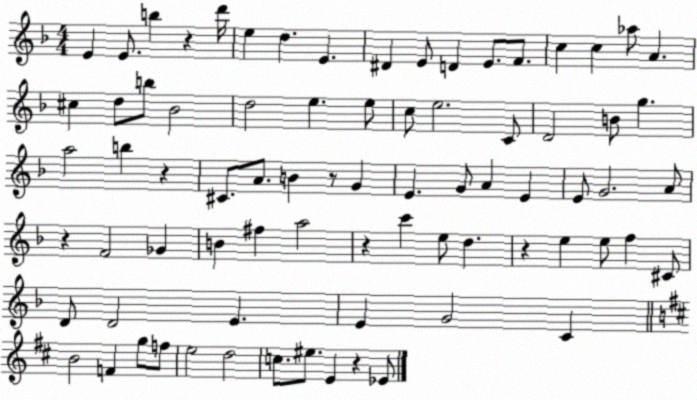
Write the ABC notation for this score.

X:1
T:
M:4/4
L:1/8
K:F
E2 E3/2 =b2 z2 d'/2 | e2 d3 E3 | ^D2 E =D2 E3/2 F3/2 | c2 c2 _a =A3 |
^c2 d =b _B4 | d4 e3 e | c e6 C | D4 =B g3 |
a4 =b2 z2 | ^C3/2 A3/2 =B2 z G2 | E3 G A2 E2 | E G6 A |
z2 F4 _G2 | =B2 ^f2 a4 | z2 c'2 e d3 | z2 e2 e f2 ^C |
D D4 E3 | E2 G4 C2 ||
K:Bm
B4 =F2 g =f | e4 d4 | =c3/2 ^e3/2 =E2 z2 _E |]